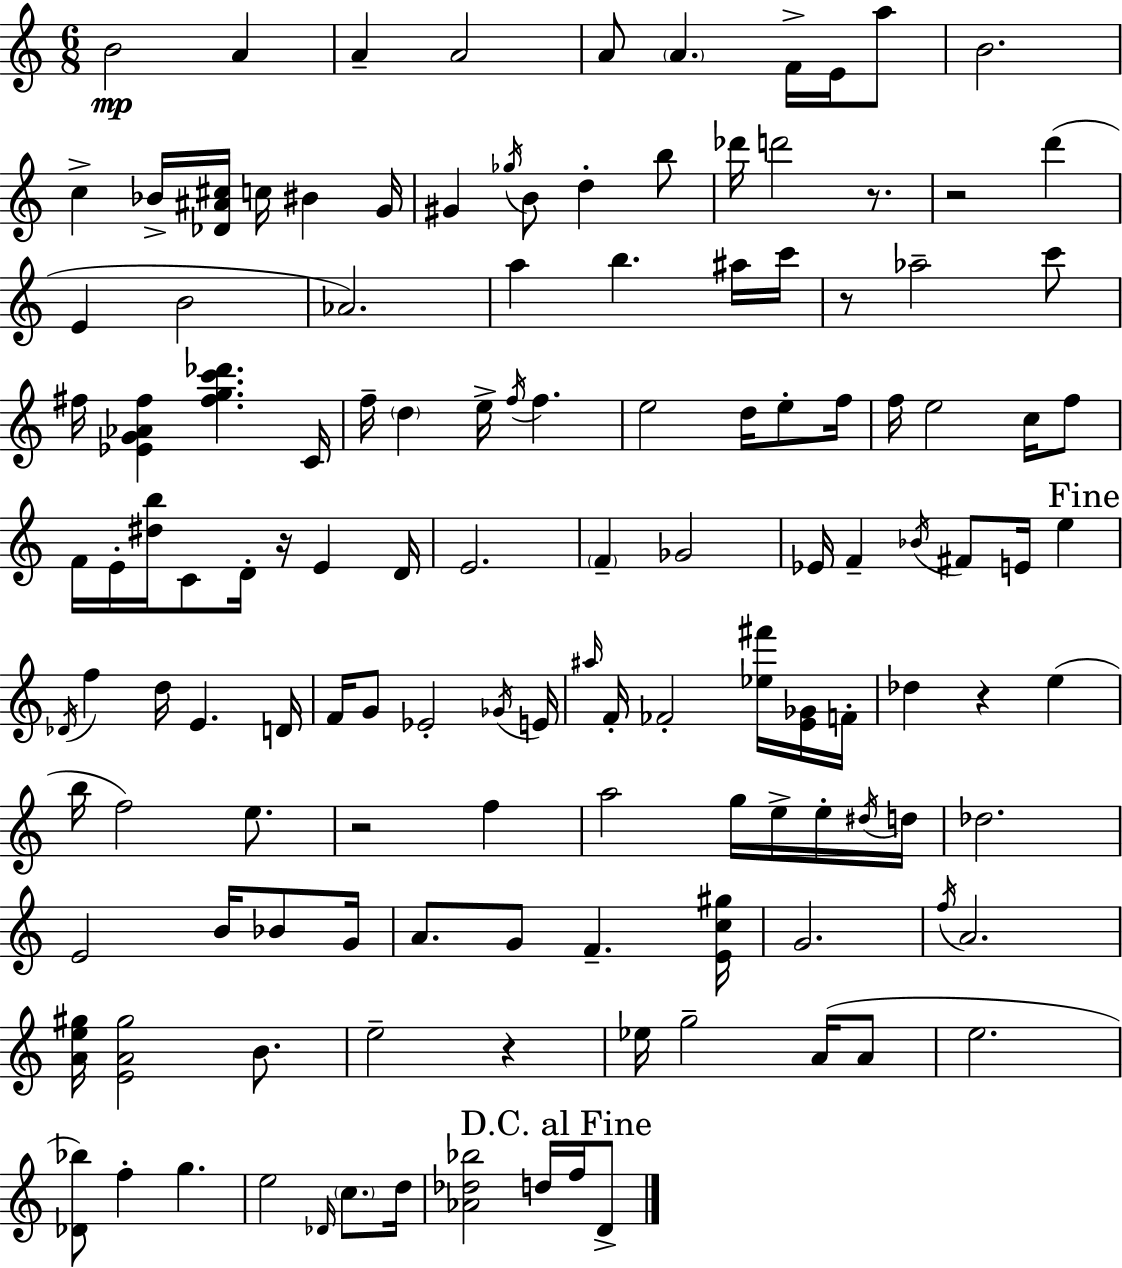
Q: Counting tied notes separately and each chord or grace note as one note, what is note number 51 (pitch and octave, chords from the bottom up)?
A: F4